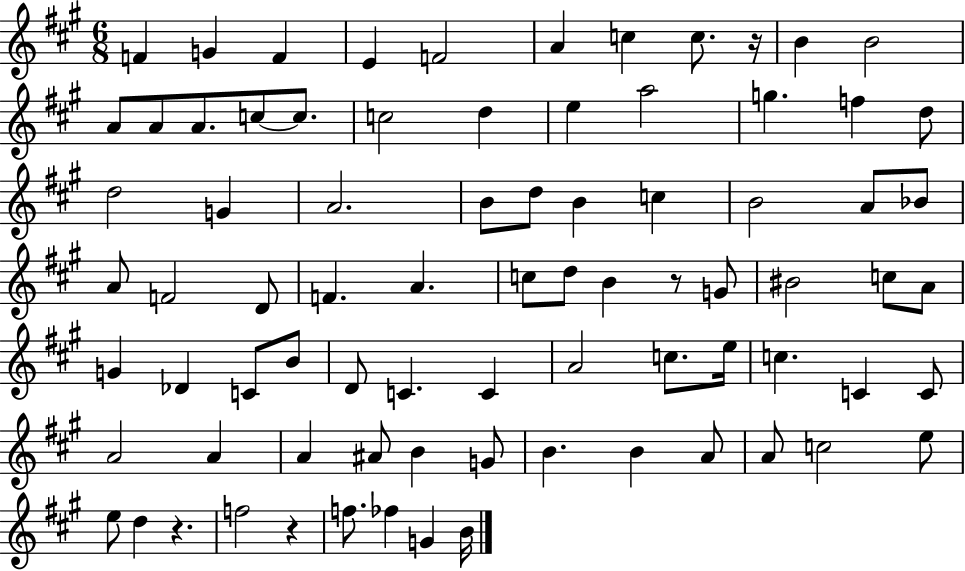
{
  \clef treble
  \numericTimeSignature
  \time 6/8
  \key a \major
  f'4 g'4 f'4 | e'4 f'2 | a'4 c''4 c''8. r16 | b'4 b'2 | \break a'8 a'8 a'8. c''8~ c''8. | c''2 d''4 | e''4 a''2 | g''4. f''4 d''8 | \break d''2 g'4 | a'2. | b'8 d''8 b'4 c''4 | b'2 a'8 bes'8 | \break a'8 f'2 d'8 | f'4. a'4. | c''8 d''8 b'4 r8 g'8 | bis'2 c''8 a'8 | \break g'4 des'4 c'8 b'8 | d'8 c'4. c'4 | a'2 c''8. e''16 | c''4. c'4 c'8 | \break a'2 a'4 | a'4 ais'8 b'4 g'8 | b'4. b'4 a'8 | a'8 c''2 e''8 | \break e''8 d''4 r4. | f''2 r4 | f''8. fes''4 g'4 b'16 | \bar "|."
}